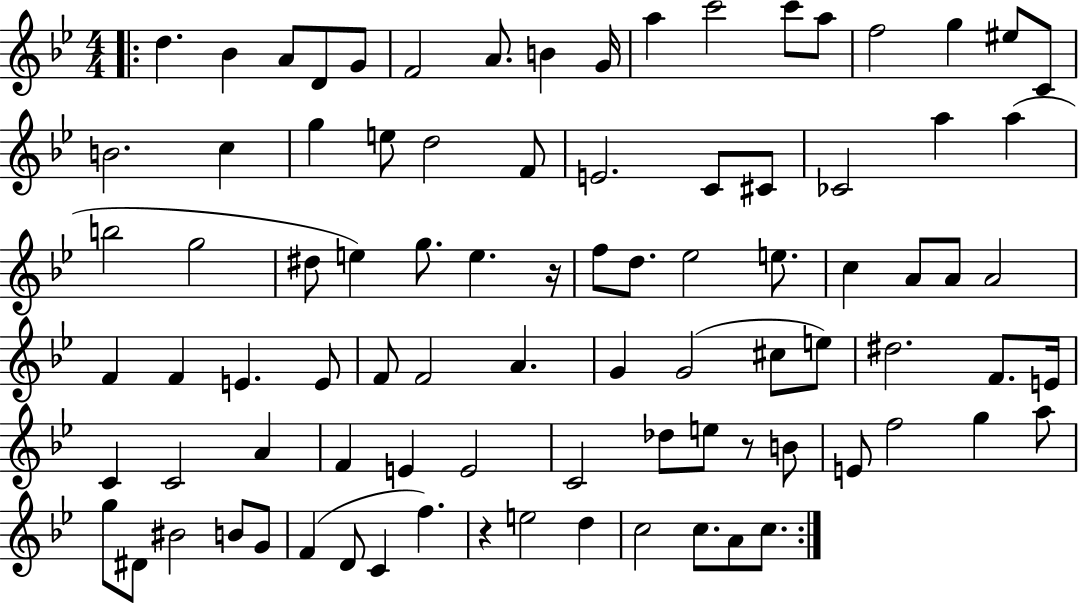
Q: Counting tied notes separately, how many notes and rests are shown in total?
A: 89